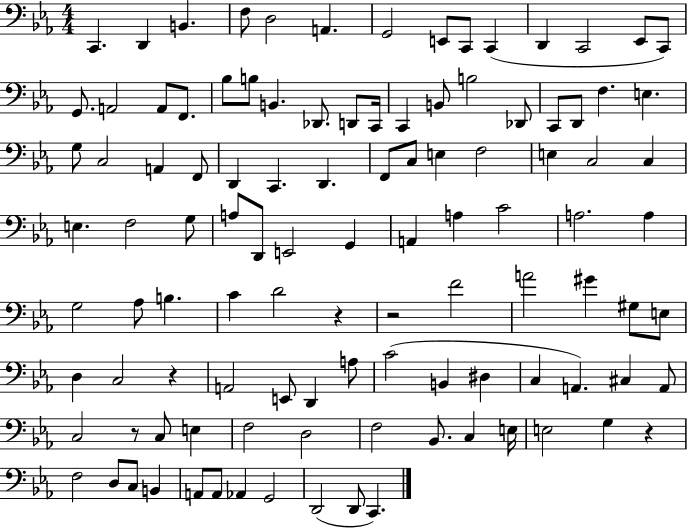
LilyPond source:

{
  \clef bass
  \numericTimeSignature
  \time 4/4
  \key ees \major
  c,4. d,4 b,4. | f8 d2 a,4. | g,2 e,8 c,8 c,4( | d,4 c,2 ees,8 c,8) | \break g,8. a,2 a,8 f,8. | bes8 b8 b,4. des,8. d,8 c,16 | c,4 b,8 b2 des,8 | c,8 d,8 f4. e4. | \break g8 c2 a,4 f,8 | d,4 c,4. d,4. | f,8 c8 e4 f2 | e4 c2 c4 | \break e4. f2 g8 | a8 d,8 e,2 g,4 | a,4 a4 c'2 | a2. a4 | \break g2 aes8 b4. | c'4 d'2 r4 | r2 f'2 | a'2 gis'4 gis8 e8 | \break d4 c2 r4 | a,2 e,8 d,4 a8 | c'2( b,4 dis4 | c4 a,4.) cis4 a,8 | \break c2 r8 c8 e4 | f2 d2 | f2 bes,8. c4 e16 | e2 g4 r4 | \break f2 d8 c8 b,4 | a,8 a,8 aes,4 g,2 | d,2( d,8 c,4.) | \bar "|."
}